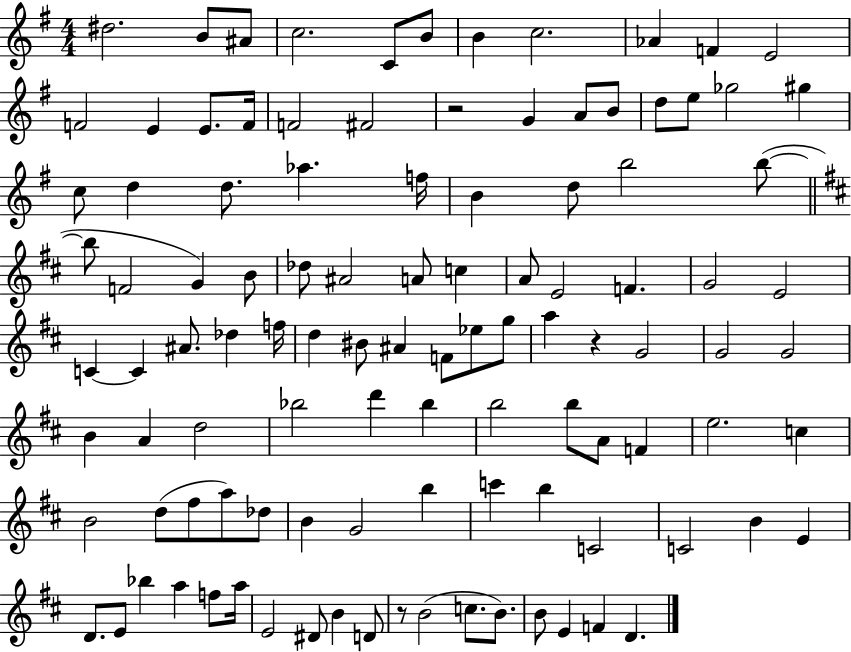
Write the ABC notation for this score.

X:1
T:
M:4/4
L:1/8
K:G
^d6 B ^A | c6 C B | B2 c6 | _A2 =F2 E4 |
=F4 E2 E3/2 =F/2 | =F4 ^F4 | z4 G2 A B | d e _g4 ^g2 |
c d2 d3/2 _a3 =f/2 | B2 d b4 (b- ||
K:Bm
b =F4 G2) B | _d ^A4 =A =c2 | A E4 =F3 | G4 E4 |
=C2- =C2 ^A3/2 _d2 =f/2 | d2 ^B ^A2 =F _e g | a2 z2 G4 | G4 G4 |
B2 A2 d4 | _b4 d'2 _b2 | b4 b A =F2 | e6 =c2 |
B4 (d f a) _d | B2 G4 b2 | =c'2 b2 =C4 | =C4 B2 E2 |
D3/2 E _b2 a2 =f a/2 | E4 ^D B2 =D | z (B4 =c3/2 B3/2) | B E2 =F2 D3 |]